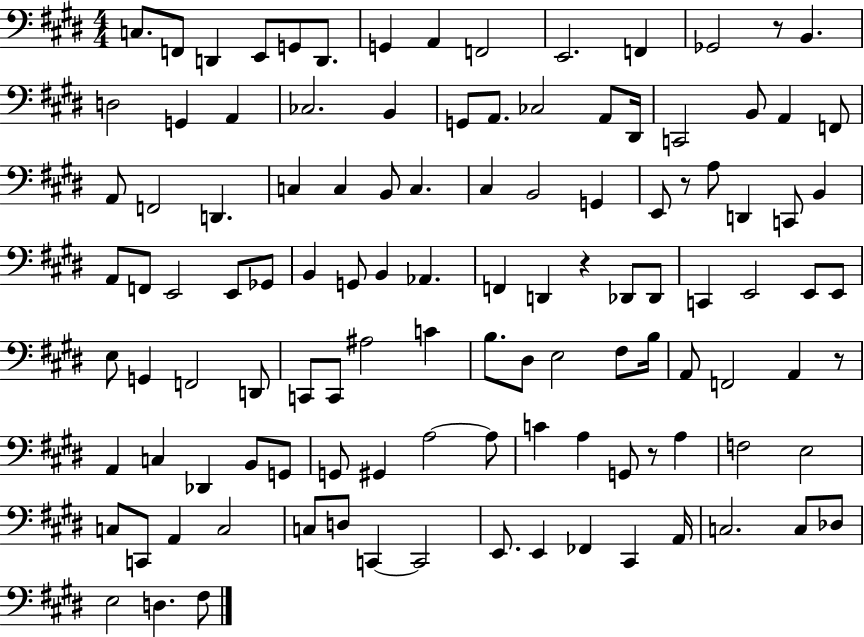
{
  \clef bass
  \numericTimeSignature
  \time 4/4
  \key e \major
  c8. f,8 d,4 e,8 g,8 d,8. | g,4 a,4 f,2 | e,2. f,4 | ges,2 r8 b,4. | \break d2 g,4 a,4 | ces2. b,4 | g,8 a,8. ces2 a,8 dis,16 | c,2 b,8 a,4 f,8 | \break a,8 f,2 d,4. | c4 c4 b,8 c4. | cis4 b,2 g,4 | e,8 r8 a8 d,4 c,8 b,4 | \break a,8 f,8 e,2 e,8 ges,8 | b,4 g,8 b,4 aes,4. | f,4 d,4 r4 des,8 des,8 | c,4 e,2 e,8 e,8 | \break e8 g,4 f,2 d,8 | c,8 c,8 ais2 c'4 | b8. dis8 e2 fis8 b16 | a,8 f,2 a,4 r8 | \break a,4 c4 des,4 b,8 g,8 | g,8 gis,4 a2~ a8 | c'4 a4 g,8 r8 a4 | f2 e2 | \break c8 c,8 a,4 c2 | c8 d8 c,4~ c,2 | e,8. e,4 fes,4 cis,4 a,16 | c2. c8 des8 | \break e2 d4. fis8 | \bar "|."
}